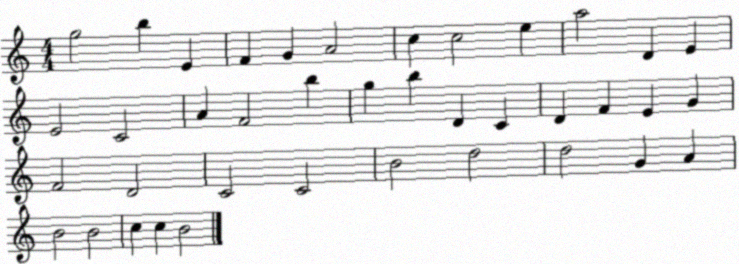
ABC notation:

X:1
T:
M:4/4
L:1/8
K:C
g4 b2 E2 | F2 G2 A4 | c2 c4 e2 | a4 D2 E2 |
E4 C4 | A2 F4 b2 | g2 b2 D2 C2 | D2 F2 E2 G2 |
F4 D4 | C4 C4 | B4 d4 | d4 G2 A2 |
B4 B4 | c2 c2 B4 |]